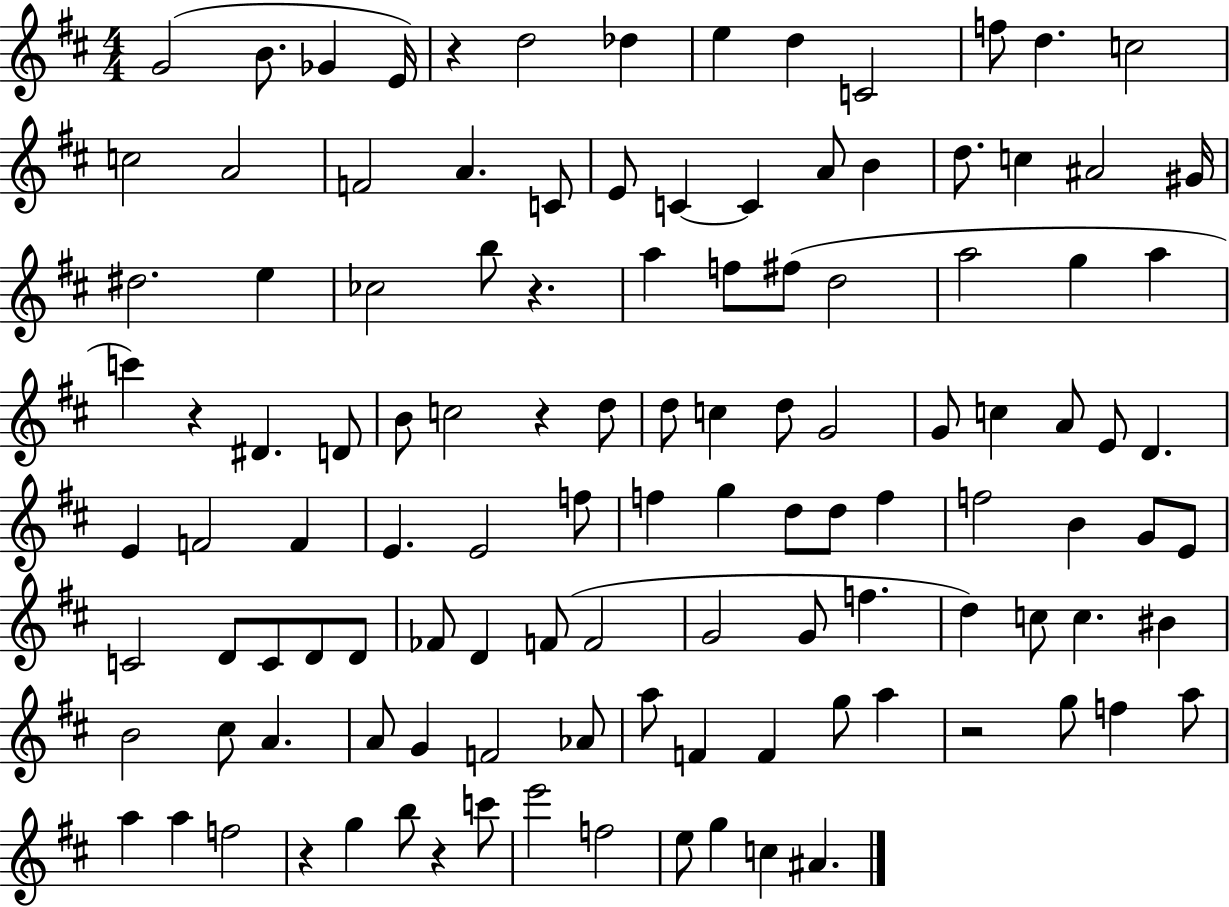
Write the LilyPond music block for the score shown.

{
  \clef treble
  \numericTimeSignature
  \time 4/4
  \key d \major
  g'2( b'8. ges'4 e'16) | r4 d''2 des''4 | e''4 d''4 c'2 | f''8 d''4. c''2 | \break c''2 a'2 | f'2 a'4. c'8 | e'8 c'4~ c'4 a'8 b'4 | d''8. c''4 ais'2 gis'16 | \break dis''2. e''4 | ces''2 b''8 r4. | a''4 f''8 fis''8( d''2 | a''2 g''4 a''4 | \break c'''4) r4 dis'4. d'8 | b'8 c''2 r4 d''8 | d''8 c''4 d''8 g'2 | g'8 c''4 a'8 e'8 d'4. | \break e'4 f'2 f'4 | e'4. e'2 f''8 | f''4 g''4 d''8 d''8 f''4 | f''2 b'4 g'8 e'8 | \break c'2 d'8 c'8 d'8 d'8 | fes'8 d'4 f'8( f'2 | g'2 g'8 f''4. | d''4) c''8 c''4. bis'4 | \break b'2 cis''8 a'4. | a'8 g'4 f'2 aes'8 | a''8 f'4 f'4 g''8 a''4 | r2 g''8 f''4 a''8 | \break a''4 a''4 f''2 | r4 g''4 b''8 r4 c'''8 | e'''2 f''2 | e''8 g''4 c''4 ais'4. | \break \bar "|."
}